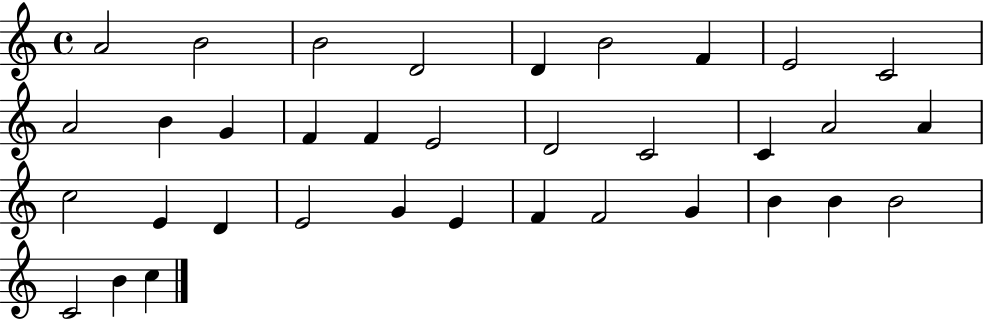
A4/h B4/h B4/h D4/h D4/q B4/h F4/q E4/h C4/h A4/h B4/q G4/q F4/q F4/q E4/h D4/h C4/h C4/q A4/h A4/q C5/h E4/q D4/q E4/h G4/q E4/q F4/q F4/h G4/q B4/q B4/q B4/h C4/h B4/q C5/q